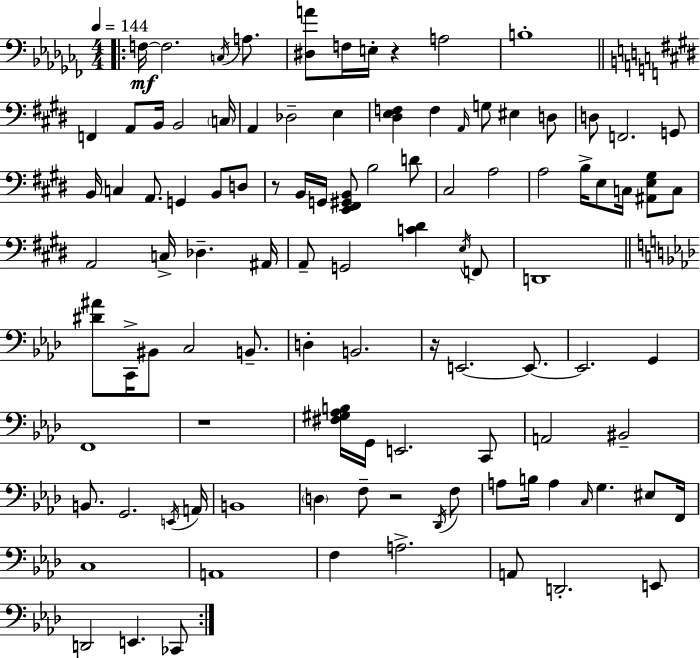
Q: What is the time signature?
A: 4/4